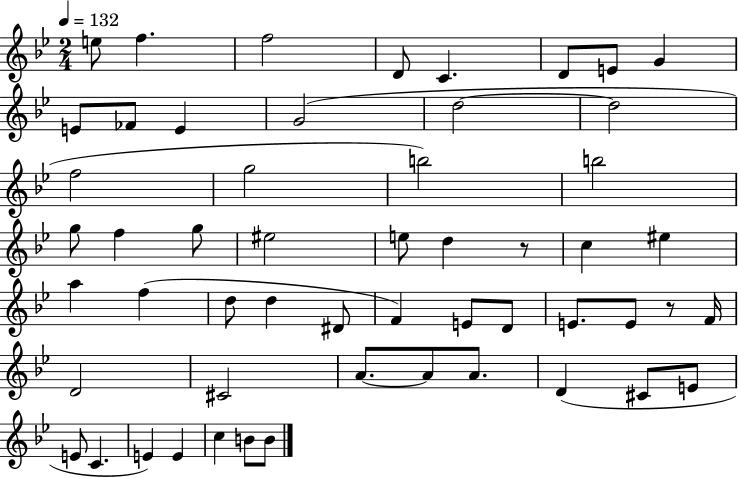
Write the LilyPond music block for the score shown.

{
  \clef treble
  \numericTimeSignature
  \time 2/4
  \key bes \major
  \tempo 4 = 132
  e''8 f''4. | f''2 | d'8 c'4. | d'8 e'8 g'4 | \break e'8 fes'8 e'4 | g'2( | d''2~ | d''2 | \break f''2 | g''2 | b''2) | b''2 | \break g''8 f''4 g''8 | eis''2 | e''8 d''4 r8 | c''4 eis''4 | \break a''4 f''4( | d''8 d''4 dis'8 | f'4) e'8 d'8 | e'8. e'8 r8 f'16 | \break d'2 | cis'2 | a'8.~ a'8 a'8. | d'4( cis'8 e'8 | \break e'8 c'4. | e'4) e'4 | c''4 b'8 b'8 | \bar "|."
}